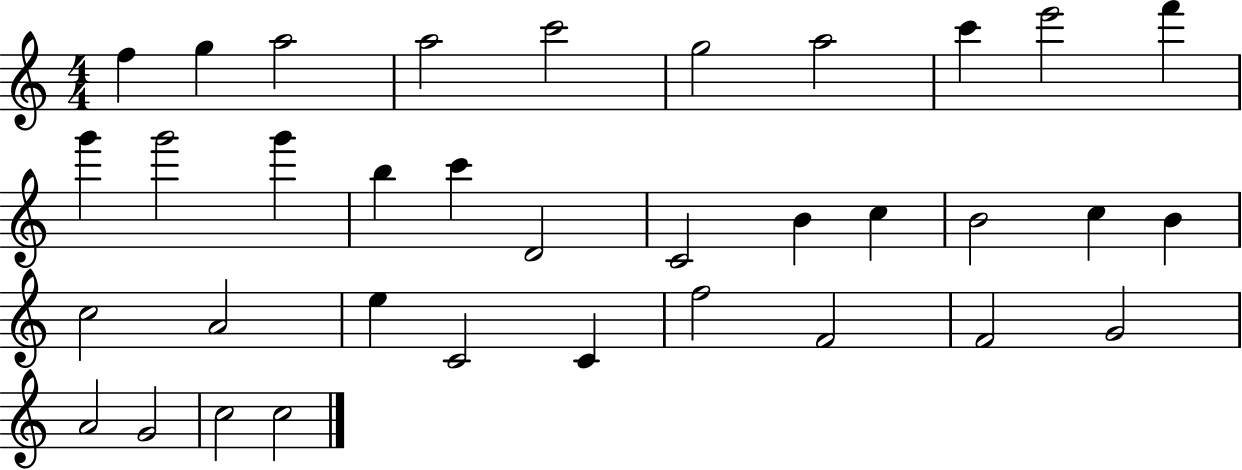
{
  \clef treble
  \numericTimeSignature
  \time 4/4
  \key c \major
  f''4 g''4 a''2 | a''2 c'''2 | g''2 a''2 | c'''4 e'''2 f'''4 | \break g'''4 g'''2 g'''4 | b''4 c'''4 d'2 | c'2 b'4 c''4 | b'2 c''4 b'4 | \break c''2 a'2 | e''4 c'2 c'4 | f''2 f'2 | f'2 g'2 | \break a'2 g'2 | c''2 c''2 | \bar "|."
}